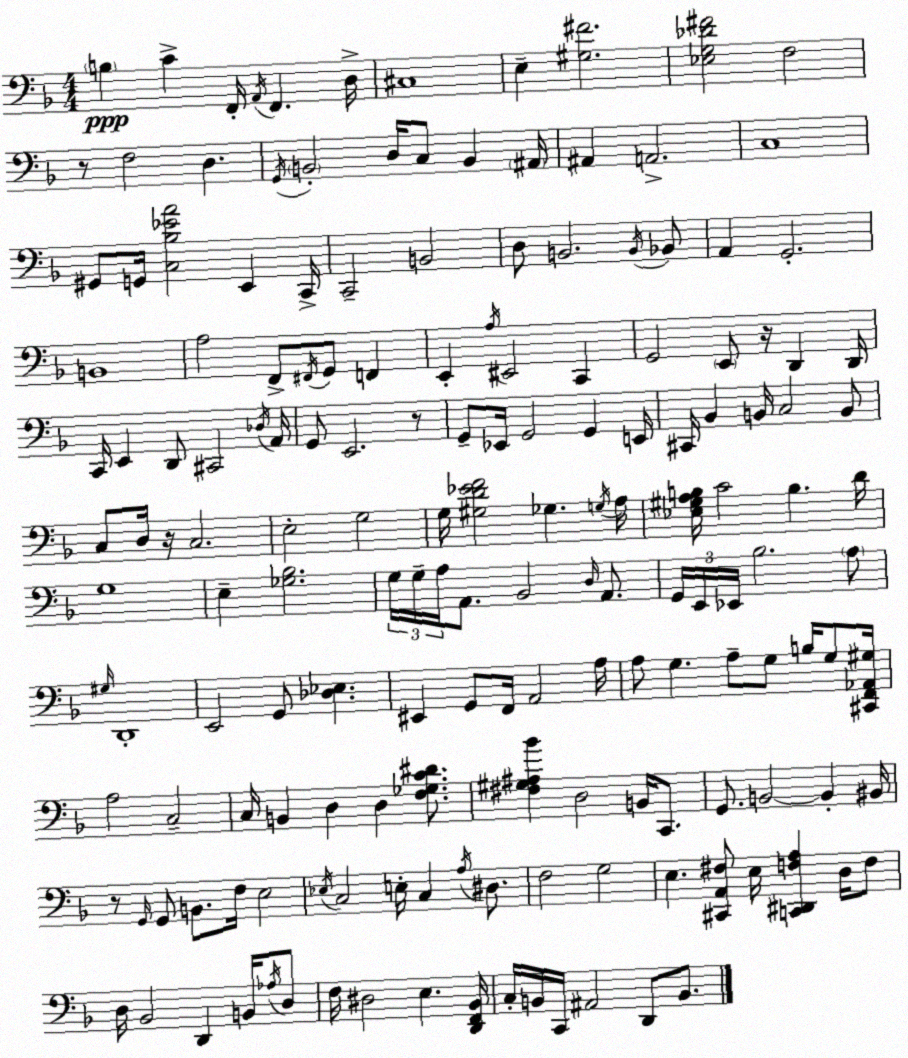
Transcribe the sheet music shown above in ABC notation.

X:1
T:
M:4/4
L:1/8
K:F clef=bass
!ppp!=B,2 !accent!C2 .F,,/2 {/A,,/2} F,,3 !accent!D,/2 | ^C,8 | !tenuto!E,2 [^G,^F]6 | [_E,G,_D^F]4 =F,4 |
z F,4 D,3 | {/G,,/2} .=B,,4 D,/2 C, =B,,2 ^A,,/2 | ^A,,2 !accent!=A,,6 | C,8 |
^G,, =G,,/2 [C,B,_EA]4 =E,,2 !accent!C,,/2 | !tenuto!C,,4 =B,,4 | D, =B,,6 {/=B,,/2} _B,, | A,,2 .G,,6 |
=B,,8 | A,4 !accent!F,, {/^F,,/2} G,, =F,,2 | .E,,2 {/A,/2} ^E,,4 C,,2 | G,,4 E,, z/2 D,,2 D,,/2 |
C,,/2 E,,2 D,, ^C,,4 {/_D,/2} A,,/2 | G,, E,,6 z | !tenuto!G,, _E,,/2 G,,4 G,,2 =E,,/2 | ^C,,/2 B,,2 =B,,/2 =C,4 =B,, |
C, D,/2 z/2 C,6 | .E,4 G,4 | G,/2 [^G,D_EF]4 _G,3 {/=G,/2} A,/2 | [_E,^G,A,=B,]/2 C4 =B,3 D/2 |
G,8 | !tenuto!E,2 [_G,B,]6 | (3G,/2 !tenuto!G,/2 A,/2 A,,3/2 B,,4 {D,/2} A,,3/2 | (3G,,/2 E,,/2 _E,,/2 B,6 A, |
{^G,/2} .D,,8 | E,,4 G,, [_D,_E,]3 | ^E,,2 G,, F,,/2 A,,4 A,/2 | A, G,3 !tenuto!A, G, =B,/2 G, [^C,,F,,_A,,^G,]/2 |
A,4 !tenuto!C,4 | C,/2 =B,,2 D,2 D,2 [F,_G,C^D]3/2 | [^F,^G,^A,B]2 D,4 =B,,/2 C,,3/2 | G,,3/2 =B,,4- .=B,,2 ^B,,/2 |
z {G,,/2} G,, =B,,3/2 F,/2 E,4 | {/_E,/2} C,4 .=E,/2 C,2 {/A,/2} ^D,3/2 | F,4 G,4 | E,3 [^C,,A,,^F,] E,/2 [=C,,^D,,=F,A,]2 =D,/2 =F, |
D,/2 B,,4 D,,2 =B,,/2 {/_A,/2} D, | F,/2 ^D,4 E,3 [=D,,F,,B,,]/2 | .C,/2 =B,,/2 C,,/2 ^A,,4 D,, =B,,3/2 |]